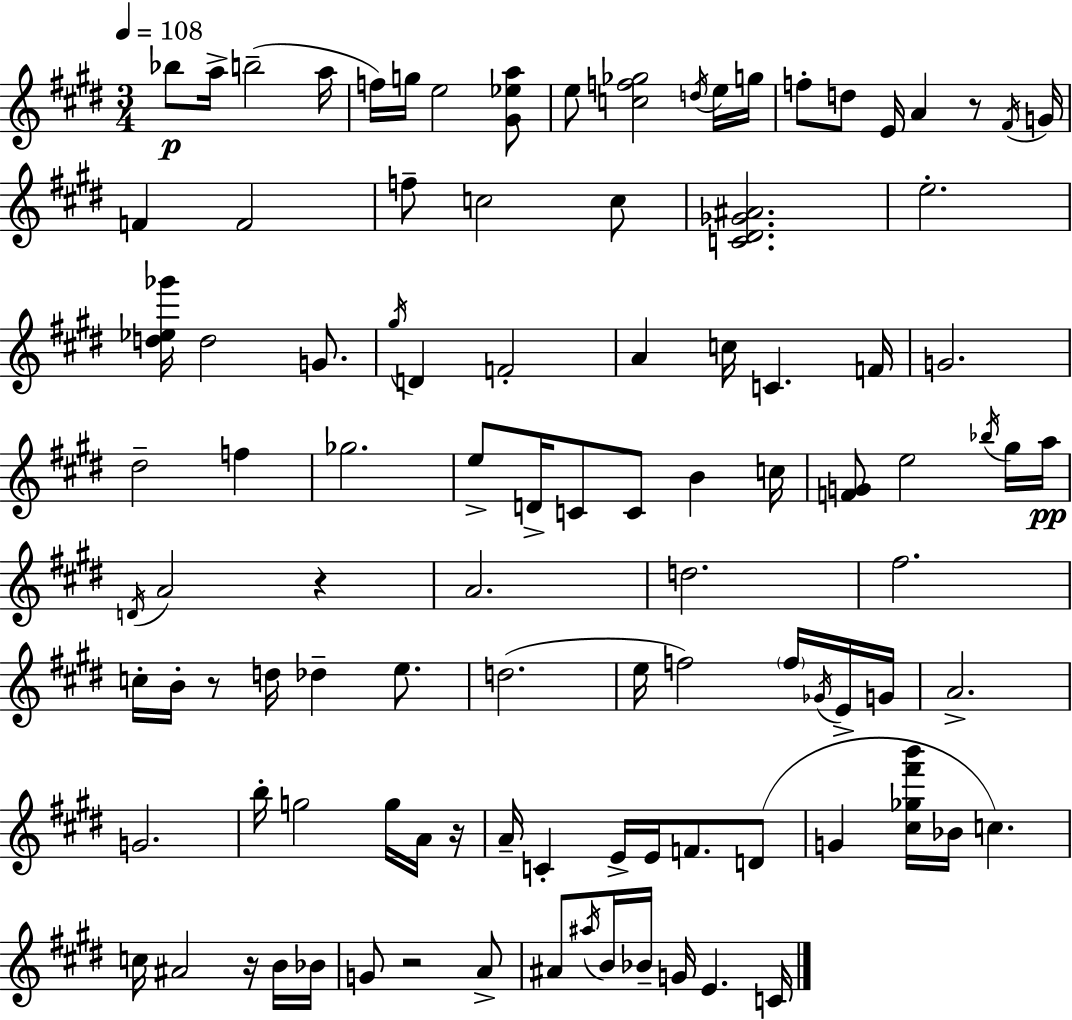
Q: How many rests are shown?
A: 6